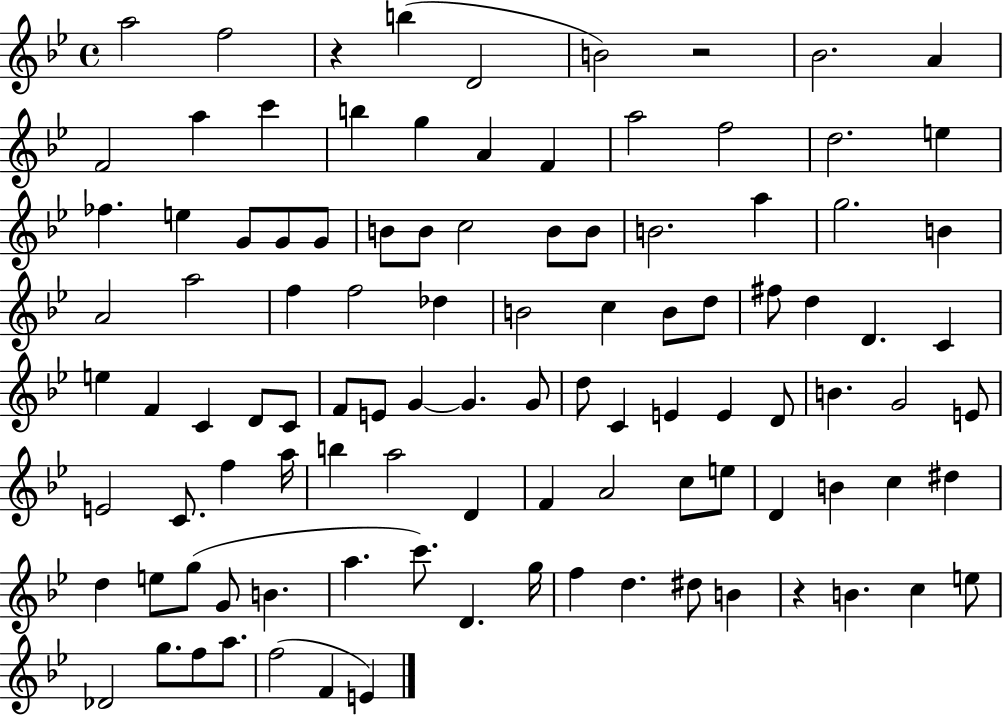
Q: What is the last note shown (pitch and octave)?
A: E4